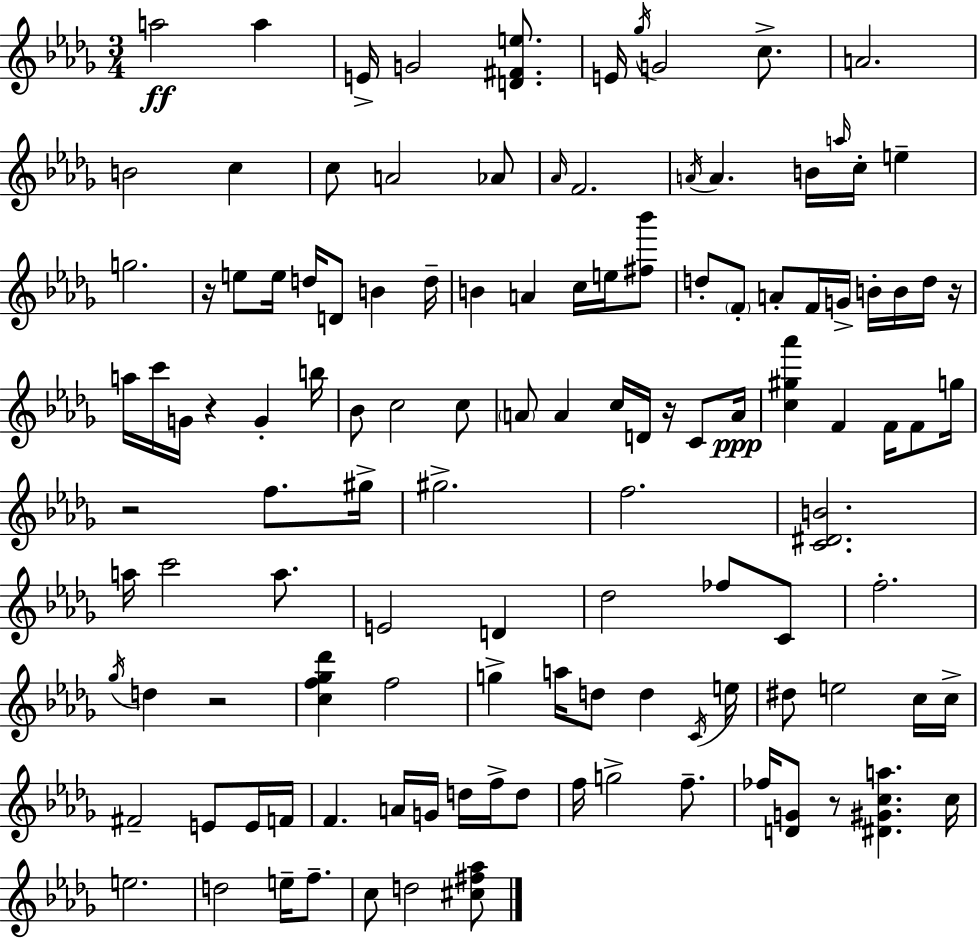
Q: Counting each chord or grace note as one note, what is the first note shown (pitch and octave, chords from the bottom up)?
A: A5